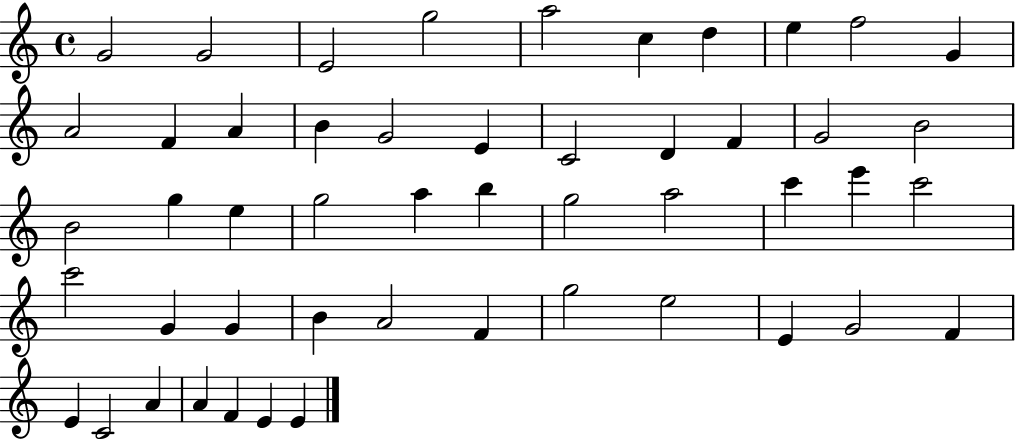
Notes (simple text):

G4/h G4/h E4/h G5/h A5/h C5/q D5/q E5/q F5/h G4/q A4/h F4/q A4/q B4/q G4/h E4/q C4/h D4/q F4/q G4/h B4/h B4/h G5/q E5/q G5/h A5/q B5/q G5/h A5/h C6/q E6/q C6/h C6/h G4/q G4/q B4/q A4/h F4/q G5/h E5/h E4/q G4/h F4/q E4/q C4/h A4/q A4/q F4/q E4/q E4/q